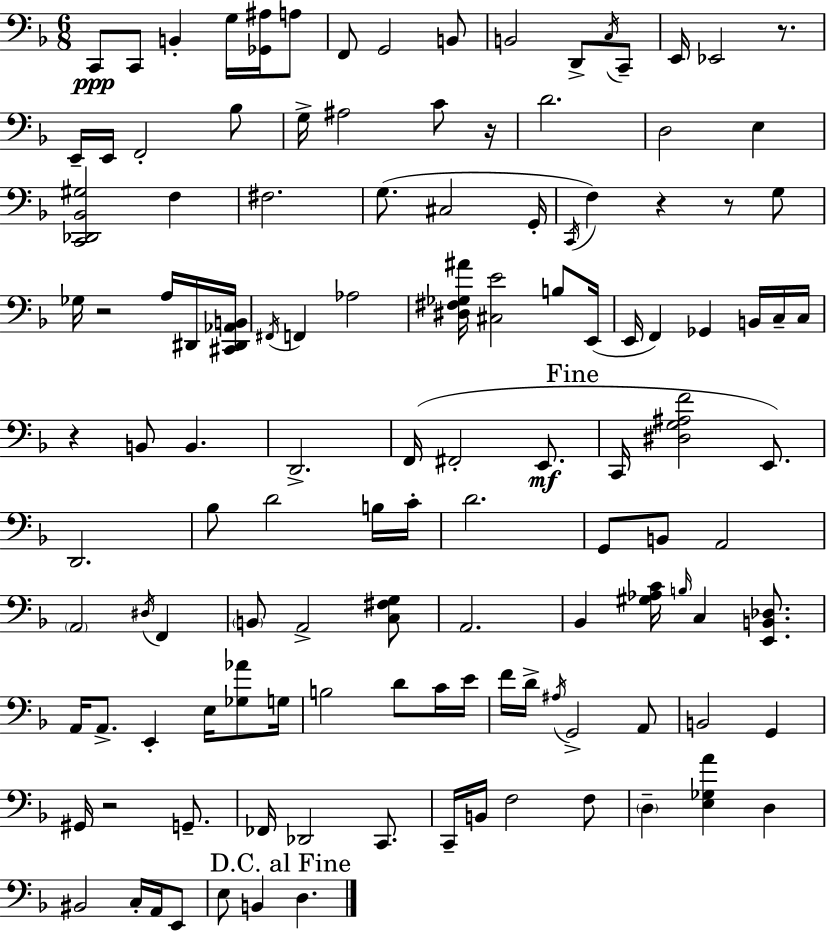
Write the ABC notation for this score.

X:1
T:
M:6/8
L:1/8
K:Dm clef=bass
!ppp!C,, C,, .=B,,2 G,/2 [_G,,^A,]/2 =A, | F,, G,,4 =B,, | =B,,4 !accent!D,, {/C,/2} !tenuto!C,, | E,,/2 _E,,4 z3/2 |
!tenuto!E,,/2 E,,/2 .F,,4 B, | !accent!G,/2 ^A,4 C z/2 | D6 | D,4 E,2 |
[C,,_D,,B,,^G,]4 F,2 | ^F,6 | (G,3/2 ^C,4 .G,,/2 | {/C,,/2} F,2) z2 z G, |
_G,/2 z4 A,/2 ^D,,/2 [^C,,^D,,_A,,=B,,]/2 | {/^F,,/2} =F,,2 _A,4 | [^D,^F,_G,^A]/2 [^C,E]4 =B, (E,,/2 | E,,/2 F,,2) _G,,2 =B,,/2 !tenuto!C,/2 C,/2 |
z2 =B,, =B,,3 | !accent!D,,6 | (F,,/2 .^F,,4 !mf!E,,3/2 "^Fine"| C,,/2 [^D,G,^A,F]4 E,,3/2) |
D,,6 | B, D4 =B,/2 .C/2 | D6 | G,, =B,, A,,4 |
A,,4 {/^D,/2} F,,2 | =B,, !accent!A,,4 [C,^F,G,] | A,,6 | B,,2 [^G,_A,C]/2 {=B,/2} C,2 [E,,=B,,_D,]3/2 |
A,,/2 !accent!A,,3/2 .E,,2 E,/2 [_G,_A] =G,/2 | =B,4 D C/2 E/2 | F/2 !accent!D/2 {/^A,/2} !accent!G,,4 =A,, | =B,,4 G,,2 |
^G,,/2 z4 !tenuto!=G,,3/2 | _F,,/2 _D,,4 C,,3/2 | !tenuto!C,,/2 =B,,/2 F,4 F, | !tenuto!D,2 [E,_G,A]2 D,2 |
^B,,4 .C,/2 A,,/2 E,, | E, =B,,2 D,3 "^D.C. al Fine"|]